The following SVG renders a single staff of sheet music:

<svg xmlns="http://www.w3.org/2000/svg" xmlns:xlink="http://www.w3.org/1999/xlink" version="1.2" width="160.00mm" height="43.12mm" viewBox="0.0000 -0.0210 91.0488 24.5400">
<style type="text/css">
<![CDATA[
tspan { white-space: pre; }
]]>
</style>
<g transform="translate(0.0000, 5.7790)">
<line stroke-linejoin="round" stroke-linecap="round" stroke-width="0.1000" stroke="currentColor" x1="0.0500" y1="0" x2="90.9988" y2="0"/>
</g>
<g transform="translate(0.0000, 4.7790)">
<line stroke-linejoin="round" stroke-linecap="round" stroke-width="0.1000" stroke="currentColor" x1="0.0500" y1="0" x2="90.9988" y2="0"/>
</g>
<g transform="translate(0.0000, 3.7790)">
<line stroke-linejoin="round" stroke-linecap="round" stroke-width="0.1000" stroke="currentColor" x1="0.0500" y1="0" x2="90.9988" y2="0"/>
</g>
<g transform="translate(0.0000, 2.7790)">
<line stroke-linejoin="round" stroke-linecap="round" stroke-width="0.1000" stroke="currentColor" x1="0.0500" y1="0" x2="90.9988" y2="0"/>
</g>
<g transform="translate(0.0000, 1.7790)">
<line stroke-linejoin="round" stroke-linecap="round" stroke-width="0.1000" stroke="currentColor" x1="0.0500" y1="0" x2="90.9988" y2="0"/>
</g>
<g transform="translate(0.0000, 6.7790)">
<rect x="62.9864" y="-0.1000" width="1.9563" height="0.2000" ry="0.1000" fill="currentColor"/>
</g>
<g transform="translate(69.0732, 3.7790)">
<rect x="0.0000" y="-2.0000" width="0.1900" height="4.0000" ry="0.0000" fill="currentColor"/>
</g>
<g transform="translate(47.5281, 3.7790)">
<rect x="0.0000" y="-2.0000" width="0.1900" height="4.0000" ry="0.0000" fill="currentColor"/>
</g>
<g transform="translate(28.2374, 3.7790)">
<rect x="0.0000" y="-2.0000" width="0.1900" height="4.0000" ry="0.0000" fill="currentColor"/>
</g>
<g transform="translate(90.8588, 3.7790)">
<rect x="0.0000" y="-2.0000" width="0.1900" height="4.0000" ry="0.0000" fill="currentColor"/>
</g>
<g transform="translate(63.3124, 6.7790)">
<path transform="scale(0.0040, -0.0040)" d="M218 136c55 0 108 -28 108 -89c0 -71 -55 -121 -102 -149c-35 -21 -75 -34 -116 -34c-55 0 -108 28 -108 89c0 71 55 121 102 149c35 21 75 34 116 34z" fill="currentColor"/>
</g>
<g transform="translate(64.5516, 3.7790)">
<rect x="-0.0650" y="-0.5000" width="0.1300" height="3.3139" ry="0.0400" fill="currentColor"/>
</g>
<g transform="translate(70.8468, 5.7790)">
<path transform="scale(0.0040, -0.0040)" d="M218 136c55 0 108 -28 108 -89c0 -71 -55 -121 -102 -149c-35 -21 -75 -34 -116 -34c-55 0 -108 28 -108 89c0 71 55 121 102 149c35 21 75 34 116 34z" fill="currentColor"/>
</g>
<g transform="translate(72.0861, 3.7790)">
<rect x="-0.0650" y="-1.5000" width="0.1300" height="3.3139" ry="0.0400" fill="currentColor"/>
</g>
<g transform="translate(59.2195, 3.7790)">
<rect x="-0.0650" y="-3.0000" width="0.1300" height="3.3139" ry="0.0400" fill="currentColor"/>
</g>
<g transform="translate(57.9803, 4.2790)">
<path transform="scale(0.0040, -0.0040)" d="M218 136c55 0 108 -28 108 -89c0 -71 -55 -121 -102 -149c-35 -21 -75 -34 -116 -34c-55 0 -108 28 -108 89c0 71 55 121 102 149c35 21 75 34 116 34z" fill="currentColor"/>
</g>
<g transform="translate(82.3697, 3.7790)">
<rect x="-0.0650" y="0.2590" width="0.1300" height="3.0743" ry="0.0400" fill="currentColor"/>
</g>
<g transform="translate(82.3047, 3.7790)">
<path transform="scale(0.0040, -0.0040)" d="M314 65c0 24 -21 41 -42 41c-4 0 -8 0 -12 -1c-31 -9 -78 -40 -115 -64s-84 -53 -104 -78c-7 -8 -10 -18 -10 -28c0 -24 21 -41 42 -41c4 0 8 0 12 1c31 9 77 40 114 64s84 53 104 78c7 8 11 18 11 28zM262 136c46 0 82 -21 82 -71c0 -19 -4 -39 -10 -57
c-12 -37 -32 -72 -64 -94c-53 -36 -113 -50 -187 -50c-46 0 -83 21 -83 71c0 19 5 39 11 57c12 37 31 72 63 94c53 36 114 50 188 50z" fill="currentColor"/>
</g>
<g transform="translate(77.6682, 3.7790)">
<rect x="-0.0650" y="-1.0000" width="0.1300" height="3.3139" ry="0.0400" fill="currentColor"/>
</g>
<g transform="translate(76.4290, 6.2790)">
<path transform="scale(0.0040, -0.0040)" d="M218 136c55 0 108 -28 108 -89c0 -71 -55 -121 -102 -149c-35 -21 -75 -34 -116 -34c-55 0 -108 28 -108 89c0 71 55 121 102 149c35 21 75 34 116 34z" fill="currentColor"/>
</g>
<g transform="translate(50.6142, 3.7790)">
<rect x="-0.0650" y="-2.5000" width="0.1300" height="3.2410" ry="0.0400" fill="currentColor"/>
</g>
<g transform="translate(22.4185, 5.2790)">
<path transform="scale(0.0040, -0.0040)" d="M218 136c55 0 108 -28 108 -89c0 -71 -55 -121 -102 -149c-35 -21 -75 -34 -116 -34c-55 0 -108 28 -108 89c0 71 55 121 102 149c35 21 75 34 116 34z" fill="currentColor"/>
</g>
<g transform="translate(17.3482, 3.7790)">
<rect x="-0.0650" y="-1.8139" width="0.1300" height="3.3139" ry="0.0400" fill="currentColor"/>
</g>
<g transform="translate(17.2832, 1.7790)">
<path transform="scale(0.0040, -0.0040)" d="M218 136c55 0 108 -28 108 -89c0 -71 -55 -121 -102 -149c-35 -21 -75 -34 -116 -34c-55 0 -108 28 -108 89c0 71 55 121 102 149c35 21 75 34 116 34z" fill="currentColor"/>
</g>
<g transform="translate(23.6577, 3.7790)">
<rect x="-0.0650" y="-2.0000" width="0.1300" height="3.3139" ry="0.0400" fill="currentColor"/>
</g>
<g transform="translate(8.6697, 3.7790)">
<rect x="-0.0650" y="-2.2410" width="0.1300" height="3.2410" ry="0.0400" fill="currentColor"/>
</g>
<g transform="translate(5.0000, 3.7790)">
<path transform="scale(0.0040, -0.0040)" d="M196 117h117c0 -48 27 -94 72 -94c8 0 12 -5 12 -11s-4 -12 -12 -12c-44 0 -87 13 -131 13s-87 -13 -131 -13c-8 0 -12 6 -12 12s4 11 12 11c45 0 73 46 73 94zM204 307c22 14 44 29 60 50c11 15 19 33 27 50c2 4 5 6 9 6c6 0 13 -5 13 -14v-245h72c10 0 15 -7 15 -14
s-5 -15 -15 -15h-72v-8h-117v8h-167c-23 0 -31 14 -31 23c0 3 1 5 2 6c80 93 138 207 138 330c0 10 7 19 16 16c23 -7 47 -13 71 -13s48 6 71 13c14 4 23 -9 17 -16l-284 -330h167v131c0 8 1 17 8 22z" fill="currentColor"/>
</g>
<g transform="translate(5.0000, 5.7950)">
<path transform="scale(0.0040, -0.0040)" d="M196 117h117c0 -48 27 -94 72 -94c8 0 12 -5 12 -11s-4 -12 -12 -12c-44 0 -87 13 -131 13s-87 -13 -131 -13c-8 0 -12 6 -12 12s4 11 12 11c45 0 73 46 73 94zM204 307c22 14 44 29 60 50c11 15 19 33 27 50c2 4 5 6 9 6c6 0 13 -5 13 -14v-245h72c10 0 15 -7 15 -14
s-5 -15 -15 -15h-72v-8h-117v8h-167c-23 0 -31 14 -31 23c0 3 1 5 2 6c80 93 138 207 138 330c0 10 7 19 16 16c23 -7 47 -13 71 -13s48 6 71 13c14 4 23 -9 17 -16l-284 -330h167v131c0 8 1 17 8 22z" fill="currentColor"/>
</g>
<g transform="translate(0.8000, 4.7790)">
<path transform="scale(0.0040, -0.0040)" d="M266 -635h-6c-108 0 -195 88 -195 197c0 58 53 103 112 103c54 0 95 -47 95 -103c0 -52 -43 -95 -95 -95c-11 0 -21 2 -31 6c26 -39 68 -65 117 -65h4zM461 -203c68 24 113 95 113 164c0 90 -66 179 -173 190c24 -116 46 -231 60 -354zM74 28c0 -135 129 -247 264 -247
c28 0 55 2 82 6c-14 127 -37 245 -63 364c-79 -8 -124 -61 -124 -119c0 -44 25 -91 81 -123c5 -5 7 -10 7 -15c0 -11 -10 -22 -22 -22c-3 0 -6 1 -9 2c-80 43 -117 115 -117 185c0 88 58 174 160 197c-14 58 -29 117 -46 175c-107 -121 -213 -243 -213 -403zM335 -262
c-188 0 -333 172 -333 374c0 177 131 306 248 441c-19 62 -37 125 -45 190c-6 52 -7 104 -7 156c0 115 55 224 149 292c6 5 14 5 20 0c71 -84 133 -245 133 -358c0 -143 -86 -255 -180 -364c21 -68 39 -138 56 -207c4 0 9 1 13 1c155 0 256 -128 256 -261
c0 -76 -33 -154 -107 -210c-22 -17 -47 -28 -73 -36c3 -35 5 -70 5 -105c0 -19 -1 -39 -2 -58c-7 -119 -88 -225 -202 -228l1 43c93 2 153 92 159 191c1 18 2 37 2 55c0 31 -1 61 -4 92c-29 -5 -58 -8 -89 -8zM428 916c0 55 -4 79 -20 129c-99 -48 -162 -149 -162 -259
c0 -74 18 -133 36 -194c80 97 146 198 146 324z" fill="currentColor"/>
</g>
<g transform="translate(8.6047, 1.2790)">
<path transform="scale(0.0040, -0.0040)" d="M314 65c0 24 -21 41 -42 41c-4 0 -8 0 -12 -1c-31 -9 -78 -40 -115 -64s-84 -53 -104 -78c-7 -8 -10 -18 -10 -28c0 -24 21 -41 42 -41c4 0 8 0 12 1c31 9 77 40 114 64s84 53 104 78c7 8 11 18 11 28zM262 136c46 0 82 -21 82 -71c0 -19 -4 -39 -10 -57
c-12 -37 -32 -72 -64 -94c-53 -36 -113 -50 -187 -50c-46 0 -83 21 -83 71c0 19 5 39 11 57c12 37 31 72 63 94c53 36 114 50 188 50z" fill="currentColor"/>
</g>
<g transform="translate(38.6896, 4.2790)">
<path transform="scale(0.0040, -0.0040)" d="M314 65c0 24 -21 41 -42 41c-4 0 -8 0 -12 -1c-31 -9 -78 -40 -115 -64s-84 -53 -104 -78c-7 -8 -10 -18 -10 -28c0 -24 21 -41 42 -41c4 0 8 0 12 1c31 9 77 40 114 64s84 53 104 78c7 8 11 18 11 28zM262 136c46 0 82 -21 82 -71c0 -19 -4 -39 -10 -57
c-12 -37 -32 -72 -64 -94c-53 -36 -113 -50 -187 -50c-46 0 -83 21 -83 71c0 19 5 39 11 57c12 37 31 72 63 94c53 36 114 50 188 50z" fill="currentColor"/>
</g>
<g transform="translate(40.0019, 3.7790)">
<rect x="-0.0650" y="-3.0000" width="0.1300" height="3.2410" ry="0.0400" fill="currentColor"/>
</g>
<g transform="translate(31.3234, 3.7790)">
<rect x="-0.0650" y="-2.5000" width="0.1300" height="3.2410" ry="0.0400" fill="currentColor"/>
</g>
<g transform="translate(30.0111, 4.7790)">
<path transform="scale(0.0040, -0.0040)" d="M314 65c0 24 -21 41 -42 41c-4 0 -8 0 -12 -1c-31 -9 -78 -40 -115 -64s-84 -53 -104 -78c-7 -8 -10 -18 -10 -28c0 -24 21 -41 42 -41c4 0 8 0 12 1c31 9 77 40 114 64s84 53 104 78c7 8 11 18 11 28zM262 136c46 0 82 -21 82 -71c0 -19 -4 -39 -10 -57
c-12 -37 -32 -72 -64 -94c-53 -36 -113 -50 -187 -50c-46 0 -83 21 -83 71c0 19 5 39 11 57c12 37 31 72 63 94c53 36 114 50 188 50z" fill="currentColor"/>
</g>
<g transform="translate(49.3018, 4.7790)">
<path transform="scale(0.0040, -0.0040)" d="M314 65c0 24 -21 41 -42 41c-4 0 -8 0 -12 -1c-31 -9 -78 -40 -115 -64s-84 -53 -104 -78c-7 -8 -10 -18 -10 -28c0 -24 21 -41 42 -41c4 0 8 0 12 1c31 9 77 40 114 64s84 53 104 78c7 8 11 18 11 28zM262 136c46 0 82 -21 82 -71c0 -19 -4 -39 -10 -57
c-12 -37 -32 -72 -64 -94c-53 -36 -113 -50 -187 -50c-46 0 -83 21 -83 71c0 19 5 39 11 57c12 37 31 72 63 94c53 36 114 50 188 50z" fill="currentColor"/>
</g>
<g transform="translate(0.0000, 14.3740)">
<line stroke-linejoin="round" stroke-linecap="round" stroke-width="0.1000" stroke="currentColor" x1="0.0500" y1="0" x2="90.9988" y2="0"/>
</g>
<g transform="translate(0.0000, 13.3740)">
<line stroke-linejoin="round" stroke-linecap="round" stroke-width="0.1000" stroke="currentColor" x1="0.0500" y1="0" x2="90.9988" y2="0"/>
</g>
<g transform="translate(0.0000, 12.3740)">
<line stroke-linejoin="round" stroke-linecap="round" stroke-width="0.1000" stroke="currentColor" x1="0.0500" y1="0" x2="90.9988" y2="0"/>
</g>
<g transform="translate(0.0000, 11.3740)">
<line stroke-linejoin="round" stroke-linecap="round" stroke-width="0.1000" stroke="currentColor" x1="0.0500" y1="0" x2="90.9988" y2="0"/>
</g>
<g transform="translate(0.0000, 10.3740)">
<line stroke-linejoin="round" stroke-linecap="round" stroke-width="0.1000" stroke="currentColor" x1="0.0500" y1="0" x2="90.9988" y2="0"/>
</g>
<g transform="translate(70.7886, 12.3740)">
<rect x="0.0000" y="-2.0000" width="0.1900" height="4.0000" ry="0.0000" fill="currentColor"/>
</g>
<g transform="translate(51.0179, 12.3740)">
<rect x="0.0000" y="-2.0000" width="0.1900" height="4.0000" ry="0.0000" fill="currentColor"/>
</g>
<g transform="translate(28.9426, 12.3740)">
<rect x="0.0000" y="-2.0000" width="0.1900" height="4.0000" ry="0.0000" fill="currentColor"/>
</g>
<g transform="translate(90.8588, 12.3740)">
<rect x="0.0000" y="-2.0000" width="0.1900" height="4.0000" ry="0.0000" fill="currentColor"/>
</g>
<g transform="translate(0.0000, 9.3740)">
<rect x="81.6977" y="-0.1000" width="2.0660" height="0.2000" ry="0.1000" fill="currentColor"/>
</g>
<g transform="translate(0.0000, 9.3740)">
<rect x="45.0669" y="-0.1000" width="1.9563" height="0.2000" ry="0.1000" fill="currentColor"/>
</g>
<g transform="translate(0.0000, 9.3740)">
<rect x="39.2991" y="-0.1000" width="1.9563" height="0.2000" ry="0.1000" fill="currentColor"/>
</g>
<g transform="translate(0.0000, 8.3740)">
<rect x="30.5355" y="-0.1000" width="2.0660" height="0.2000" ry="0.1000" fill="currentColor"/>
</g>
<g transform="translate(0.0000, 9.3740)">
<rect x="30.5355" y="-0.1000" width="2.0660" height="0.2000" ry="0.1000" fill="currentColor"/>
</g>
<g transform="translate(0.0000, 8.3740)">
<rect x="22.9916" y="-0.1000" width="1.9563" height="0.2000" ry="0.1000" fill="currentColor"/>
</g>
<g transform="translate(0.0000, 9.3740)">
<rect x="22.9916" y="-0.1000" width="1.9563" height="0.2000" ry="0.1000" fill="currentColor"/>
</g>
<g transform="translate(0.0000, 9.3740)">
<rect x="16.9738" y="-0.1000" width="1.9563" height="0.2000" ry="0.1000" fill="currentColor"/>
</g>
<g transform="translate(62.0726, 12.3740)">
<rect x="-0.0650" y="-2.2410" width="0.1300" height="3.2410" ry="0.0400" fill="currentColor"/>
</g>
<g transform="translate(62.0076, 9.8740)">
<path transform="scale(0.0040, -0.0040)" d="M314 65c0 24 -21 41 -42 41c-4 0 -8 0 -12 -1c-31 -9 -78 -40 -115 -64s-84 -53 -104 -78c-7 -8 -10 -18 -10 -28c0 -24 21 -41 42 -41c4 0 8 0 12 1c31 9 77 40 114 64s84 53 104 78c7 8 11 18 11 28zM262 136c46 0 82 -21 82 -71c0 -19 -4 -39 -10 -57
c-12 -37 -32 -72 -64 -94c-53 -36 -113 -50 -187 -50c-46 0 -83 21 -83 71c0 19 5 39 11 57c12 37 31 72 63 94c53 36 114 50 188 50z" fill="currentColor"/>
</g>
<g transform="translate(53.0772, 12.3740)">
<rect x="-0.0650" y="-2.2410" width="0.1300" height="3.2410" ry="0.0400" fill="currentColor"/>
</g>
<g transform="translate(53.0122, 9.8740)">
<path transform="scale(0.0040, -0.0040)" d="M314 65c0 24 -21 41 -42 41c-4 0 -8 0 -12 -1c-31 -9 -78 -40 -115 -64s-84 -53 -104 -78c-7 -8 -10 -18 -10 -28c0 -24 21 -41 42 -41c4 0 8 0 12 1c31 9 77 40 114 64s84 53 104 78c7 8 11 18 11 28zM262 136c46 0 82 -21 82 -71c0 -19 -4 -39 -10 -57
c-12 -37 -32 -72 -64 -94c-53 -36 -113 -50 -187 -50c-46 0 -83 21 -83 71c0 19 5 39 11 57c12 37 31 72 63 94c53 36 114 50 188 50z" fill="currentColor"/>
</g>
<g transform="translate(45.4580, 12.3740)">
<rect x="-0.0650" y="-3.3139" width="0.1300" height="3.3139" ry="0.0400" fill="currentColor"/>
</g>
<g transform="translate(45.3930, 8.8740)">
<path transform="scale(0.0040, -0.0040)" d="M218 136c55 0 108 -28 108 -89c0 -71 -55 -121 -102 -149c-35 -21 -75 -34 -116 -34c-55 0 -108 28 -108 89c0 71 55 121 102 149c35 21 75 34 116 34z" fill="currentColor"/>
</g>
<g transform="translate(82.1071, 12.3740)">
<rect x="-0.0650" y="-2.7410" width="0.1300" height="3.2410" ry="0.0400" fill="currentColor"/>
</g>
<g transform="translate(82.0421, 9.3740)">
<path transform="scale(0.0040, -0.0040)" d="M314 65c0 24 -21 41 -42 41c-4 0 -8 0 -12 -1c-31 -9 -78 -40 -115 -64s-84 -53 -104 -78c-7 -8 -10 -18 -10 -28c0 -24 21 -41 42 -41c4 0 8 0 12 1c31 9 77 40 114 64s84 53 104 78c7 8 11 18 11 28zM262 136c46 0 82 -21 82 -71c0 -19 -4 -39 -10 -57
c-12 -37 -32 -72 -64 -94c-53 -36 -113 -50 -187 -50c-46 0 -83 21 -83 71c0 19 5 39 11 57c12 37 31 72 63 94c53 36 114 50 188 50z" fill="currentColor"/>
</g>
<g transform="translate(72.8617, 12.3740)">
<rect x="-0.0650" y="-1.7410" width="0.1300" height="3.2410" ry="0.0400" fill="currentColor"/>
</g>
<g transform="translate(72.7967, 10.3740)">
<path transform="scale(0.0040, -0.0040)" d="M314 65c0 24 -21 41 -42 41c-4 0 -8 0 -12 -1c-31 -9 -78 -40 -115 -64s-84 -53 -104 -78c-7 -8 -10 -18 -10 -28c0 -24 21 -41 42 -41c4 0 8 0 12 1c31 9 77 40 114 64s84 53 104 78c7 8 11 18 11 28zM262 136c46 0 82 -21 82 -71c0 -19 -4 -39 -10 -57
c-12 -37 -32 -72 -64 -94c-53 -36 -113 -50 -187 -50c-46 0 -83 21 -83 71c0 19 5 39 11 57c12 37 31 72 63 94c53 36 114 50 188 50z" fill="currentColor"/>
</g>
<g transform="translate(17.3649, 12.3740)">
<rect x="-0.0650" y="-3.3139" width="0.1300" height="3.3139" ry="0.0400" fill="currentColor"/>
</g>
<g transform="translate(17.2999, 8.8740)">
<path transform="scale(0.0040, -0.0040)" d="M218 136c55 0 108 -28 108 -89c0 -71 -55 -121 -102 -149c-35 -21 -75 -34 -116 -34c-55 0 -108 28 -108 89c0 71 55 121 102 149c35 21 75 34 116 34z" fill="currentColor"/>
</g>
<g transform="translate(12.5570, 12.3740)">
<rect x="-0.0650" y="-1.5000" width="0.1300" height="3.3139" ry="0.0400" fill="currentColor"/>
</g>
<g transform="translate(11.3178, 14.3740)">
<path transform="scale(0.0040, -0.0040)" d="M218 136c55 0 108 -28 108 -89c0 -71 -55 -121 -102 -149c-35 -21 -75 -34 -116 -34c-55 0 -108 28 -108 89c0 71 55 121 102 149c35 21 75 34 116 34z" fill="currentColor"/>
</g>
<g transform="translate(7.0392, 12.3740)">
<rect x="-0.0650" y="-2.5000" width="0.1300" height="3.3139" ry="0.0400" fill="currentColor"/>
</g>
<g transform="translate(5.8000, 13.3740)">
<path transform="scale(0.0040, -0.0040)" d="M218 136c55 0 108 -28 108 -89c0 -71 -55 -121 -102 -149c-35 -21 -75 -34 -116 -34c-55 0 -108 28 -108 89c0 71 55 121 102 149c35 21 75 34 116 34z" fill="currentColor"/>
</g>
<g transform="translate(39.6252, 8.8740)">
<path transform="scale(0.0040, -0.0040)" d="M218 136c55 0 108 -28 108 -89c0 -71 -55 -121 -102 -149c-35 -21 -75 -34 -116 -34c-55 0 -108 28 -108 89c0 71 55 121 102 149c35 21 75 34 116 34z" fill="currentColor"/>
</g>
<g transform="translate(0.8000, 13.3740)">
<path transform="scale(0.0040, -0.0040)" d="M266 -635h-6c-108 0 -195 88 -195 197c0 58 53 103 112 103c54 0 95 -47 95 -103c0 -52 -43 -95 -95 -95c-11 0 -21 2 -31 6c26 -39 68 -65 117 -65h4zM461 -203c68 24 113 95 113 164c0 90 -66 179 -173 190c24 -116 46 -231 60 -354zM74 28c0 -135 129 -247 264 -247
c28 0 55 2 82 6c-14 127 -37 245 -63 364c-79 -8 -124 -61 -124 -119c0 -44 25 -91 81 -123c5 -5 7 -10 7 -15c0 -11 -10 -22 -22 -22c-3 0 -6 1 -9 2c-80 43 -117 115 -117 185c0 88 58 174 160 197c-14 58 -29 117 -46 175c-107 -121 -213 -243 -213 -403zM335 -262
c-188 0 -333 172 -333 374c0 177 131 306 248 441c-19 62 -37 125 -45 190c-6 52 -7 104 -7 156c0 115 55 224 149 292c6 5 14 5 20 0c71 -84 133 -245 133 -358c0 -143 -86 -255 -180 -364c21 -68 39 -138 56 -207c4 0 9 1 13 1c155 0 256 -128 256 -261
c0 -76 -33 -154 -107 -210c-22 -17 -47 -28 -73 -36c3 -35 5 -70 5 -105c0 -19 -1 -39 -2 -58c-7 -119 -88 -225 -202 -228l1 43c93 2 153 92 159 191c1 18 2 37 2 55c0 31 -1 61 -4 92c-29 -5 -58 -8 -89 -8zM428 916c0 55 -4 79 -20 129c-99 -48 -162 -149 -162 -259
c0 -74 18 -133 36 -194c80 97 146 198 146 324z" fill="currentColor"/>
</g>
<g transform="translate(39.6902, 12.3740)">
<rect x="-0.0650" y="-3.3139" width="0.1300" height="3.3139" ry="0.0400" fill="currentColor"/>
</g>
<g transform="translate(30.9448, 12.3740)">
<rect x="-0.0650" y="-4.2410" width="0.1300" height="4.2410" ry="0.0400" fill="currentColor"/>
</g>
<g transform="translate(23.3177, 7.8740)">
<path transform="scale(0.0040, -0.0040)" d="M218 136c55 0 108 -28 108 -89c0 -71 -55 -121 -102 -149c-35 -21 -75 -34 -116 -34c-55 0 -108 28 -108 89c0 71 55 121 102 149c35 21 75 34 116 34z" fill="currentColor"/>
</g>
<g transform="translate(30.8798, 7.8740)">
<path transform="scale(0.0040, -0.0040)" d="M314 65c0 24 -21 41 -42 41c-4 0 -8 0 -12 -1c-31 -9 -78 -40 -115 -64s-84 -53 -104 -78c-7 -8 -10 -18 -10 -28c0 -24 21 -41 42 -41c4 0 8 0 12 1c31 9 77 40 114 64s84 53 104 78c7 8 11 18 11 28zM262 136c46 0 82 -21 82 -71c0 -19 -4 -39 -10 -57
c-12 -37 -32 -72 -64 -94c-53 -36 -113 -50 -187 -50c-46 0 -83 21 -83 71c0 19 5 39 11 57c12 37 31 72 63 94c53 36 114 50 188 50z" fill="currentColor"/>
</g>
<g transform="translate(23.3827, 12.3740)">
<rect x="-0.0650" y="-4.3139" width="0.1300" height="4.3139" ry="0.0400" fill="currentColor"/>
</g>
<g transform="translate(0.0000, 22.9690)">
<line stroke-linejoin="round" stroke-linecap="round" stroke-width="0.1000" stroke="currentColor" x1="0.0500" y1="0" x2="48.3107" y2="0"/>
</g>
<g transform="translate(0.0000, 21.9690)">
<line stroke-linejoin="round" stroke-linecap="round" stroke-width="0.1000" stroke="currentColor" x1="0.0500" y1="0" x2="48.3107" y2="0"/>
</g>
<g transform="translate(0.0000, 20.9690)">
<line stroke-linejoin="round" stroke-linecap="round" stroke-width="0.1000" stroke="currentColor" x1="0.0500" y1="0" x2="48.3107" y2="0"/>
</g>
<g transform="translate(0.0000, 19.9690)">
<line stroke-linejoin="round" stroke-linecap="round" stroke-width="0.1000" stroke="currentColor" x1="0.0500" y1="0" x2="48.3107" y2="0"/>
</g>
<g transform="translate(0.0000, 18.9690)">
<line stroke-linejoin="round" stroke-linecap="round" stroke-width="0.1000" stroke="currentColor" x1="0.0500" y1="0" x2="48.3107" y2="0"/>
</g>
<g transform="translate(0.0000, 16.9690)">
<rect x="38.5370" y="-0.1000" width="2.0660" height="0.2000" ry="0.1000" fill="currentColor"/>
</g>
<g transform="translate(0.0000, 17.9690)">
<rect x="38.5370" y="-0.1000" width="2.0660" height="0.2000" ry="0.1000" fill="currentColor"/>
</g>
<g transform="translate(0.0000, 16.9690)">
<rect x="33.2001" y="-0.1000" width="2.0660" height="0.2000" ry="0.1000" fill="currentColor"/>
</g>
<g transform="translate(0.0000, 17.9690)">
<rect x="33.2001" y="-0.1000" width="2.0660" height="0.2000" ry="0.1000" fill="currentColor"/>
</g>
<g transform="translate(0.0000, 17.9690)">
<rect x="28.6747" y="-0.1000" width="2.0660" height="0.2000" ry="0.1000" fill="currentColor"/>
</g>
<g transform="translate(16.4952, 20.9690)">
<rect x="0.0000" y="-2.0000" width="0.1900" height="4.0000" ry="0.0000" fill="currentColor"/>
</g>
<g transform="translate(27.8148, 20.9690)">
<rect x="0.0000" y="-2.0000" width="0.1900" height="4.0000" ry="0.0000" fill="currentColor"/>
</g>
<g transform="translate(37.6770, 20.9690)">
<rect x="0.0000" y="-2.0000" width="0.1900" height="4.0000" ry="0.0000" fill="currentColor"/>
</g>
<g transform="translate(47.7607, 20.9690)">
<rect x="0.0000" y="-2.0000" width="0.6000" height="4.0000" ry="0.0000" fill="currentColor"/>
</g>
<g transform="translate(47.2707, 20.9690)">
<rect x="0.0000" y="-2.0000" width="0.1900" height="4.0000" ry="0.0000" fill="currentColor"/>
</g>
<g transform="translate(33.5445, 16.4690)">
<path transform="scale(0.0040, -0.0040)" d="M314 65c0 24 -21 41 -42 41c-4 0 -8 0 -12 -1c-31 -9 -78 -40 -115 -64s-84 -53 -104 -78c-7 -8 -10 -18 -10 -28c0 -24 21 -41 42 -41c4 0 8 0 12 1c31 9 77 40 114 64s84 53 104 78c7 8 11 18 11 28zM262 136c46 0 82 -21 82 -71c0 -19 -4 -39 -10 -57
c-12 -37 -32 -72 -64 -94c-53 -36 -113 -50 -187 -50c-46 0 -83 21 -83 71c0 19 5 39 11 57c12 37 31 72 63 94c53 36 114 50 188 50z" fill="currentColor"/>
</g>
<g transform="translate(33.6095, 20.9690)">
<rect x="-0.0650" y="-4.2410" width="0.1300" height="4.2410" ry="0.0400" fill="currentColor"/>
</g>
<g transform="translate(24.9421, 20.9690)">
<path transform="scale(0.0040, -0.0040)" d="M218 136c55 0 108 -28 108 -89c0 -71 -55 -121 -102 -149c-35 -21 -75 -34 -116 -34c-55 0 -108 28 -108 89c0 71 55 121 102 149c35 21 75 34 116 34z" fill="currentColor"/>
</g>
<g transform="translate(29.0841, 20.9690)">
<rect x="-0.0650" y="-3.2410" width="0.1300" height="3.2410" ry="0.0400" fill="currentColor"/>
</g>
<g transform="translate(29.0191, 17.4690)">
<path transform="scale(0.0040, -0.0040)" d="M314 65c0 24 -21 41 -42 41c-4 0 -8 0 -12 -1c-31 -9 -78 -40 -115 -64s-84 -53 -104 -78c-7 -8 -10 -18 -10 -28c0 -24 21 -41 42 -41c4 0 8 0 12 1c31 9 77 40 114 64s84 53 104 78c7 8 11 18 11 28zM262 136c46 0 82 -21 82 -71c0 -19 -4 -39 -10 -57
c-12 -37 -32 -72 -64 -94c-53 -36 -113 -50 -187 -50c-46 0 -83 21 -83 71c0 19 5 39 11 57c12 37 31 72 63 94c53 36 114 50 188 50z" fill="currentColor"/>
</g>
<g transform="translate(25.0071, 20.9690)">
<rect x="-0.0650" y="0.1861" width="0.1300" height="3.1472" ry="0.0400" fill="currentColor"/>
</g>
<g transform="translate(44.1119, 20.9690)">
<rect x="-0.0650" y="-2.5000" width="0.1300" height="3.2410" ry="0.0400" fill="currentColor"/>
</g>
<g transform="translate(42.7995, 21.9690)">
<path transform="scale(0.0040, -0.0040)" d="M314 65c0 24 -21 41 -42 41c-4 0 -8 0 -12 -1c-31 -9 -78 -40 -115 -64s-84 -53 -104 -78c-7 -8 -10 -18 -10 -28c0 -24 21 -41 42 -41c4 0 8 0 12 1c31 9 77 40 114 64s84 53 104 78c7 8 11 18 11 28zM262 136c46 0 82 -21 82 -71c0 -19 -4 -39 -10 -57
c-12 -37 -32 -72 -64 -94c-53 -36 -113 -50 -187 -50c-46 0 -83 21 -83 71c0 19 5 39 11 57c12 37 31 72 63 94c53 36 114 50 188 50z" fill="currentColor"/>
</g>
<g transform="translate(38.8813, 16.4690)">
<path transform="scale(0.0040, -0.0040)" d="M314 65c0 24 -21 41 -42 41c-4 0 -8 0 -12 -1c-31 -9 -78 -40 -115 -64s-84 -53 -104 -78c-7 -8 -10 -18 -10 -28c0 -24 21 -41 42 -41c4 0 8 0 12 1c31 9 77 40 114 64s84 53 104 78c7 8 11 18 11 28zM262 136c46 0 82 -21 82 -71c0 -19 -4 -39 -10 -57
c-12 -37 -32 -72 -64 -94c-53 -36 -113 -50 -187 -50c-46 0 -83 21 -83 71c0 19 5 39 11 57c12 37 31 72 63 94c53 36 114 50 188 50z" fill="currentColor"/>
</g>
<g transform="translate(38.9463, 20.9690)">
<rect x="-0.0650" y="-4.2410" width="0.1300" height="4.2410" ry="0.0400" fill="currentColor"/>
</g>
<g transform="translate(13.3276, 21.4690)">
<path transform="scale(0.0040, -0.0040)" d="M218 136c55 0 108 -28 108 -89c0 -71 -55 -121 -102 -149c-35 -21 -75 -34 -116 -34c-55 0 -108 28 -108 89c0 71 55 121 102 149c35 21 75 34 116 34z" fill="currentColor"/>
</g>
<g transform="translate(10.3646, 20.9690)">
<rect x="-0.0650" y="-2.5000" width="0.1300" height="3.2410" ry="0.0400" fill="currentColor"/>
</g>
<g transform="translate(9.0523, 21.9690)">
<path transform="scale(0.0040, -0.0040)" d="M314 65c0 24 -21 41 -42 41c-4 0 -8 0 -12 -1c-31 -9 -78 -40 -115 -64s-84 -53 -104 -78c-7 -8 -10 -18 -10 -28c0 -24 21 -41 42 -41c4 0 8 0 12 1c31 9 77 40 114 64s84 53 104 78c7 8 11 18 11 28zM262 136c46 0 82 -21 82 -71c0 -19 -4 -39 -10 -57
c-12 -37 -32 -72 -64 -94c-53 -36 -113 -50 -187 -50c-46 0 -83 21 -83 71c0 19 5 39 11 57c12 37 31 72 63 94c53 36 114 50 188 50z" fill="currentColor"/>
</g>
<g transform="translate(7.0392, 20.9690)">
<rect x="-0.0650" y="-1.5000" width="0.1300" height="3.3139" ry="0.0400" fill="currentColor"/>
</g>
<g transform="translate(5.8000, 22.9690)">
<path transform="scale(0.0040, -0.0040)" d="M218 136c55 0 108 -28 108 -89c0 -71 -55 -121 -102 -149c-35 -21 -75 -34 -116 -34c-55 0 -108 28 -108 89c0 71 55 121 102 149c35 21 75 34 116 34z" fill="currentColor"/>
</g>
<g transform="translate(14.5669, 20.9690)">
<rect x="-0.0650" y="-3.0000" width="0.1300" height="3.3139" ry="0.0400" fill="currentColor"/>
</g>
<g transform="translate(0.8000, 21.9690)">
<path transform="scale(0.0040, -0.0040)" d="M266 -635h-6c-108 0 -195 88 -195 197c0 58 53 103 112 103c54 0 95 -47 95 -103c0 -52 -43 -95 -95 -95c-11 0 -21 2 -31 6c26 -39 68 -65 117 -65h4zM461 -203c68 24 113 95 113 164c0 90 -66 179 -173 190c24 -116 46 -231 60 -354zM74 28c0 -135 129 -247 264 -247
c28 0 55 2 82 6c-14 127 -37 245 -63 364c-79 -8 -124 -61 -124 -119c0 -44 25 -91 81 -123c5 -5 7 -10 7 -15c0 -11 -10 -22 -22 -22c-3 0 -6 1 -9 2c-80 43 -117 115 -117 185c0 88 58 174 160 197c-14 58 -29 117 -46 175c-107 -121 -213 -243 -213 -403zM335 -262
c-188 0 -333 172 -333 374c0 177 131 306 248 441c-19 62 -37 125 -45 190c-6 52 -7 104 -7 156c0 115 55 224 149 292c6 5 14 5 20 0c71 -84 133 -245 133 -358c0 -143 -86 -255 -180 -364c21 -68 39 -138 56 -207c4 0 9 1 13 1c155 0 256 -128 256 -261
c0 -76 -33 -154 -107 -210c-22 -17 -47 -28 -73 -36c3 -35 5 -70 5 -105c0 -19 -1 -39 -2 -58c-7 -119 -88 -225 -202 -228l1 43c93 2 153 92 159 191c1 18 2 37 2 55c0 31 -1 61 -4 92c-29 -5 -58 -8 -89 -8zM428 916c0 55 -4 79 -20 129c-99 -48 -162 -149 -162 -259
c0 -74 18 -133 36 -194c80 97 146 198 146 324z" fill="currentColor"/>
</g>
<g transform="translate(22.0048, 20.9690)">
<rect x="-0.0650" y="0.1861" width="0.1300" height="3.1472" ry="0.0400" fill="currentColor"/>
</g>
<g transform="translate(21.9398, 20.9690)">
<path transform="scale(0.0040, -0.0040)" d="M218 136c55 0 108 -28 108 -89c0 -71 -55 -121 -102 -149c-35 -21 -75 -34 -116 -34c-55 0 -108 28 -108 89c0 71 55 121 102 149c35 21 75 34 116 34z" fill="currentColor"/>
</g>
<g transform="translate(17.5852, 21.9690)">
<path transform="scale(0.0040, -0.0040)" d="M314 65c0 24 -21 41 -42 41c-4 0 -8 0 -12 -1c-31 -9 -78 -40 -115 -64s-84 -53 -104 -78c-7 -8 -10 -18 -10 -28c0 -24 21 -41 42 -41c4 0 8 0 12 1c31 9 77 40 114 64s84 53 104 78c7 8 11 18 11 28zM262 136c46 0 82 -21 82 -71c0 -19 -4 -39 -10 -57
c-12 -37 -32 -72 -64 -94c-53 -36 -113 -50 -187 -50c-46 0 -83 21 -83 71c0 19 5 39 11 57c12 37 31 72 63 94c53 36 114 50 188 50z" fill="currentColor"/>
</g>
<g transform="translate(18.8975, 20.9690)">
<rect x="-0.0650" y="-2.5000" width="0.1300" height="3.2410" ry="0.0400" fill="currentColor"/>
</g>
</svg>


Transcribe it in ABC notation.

X:1
T:
M:4/4
L:1/8
K:C
g4 f2 F2 | G4 A4 | G4 A2 C2 | E2 D2 B4 |
G2 E2 b2 d'2 | d'4 b2 b2 | g4 g4 | f4 a4 |
E2 G4 A2 | G4 B2 B2 | b4 d'4 | d'4 G4 |]